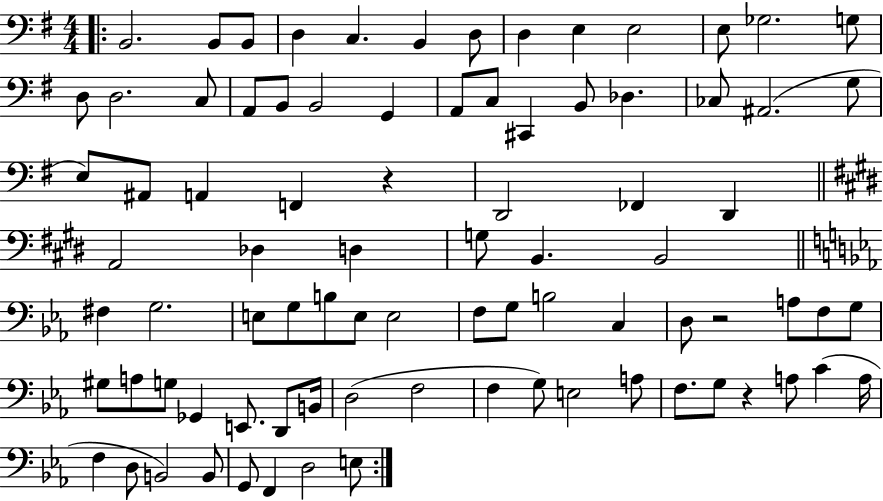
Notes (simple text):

B2/h. B2/e B2/e D3/q C3/q. B2/q D3/e D3/q E3/q E3/h E3/e Gb3/h. G3/e D3/e D3/h. C3/e A2/e B2/e B2/h G2/q A2/e C3/e C#2/q B2/e Db3/q. Cb3/e A#2/h. G3/e E3/e A#2/e A2/q F2/q R/q D2/h Fb2/q D2/q A2/h Db3/q D3/q G3/e B2/q. B2/h F#3/q G3/h. E3/e G3/e B3/e E3/e E3/h F3/e G3/e B3/h C3/q D3/e R/h A3/e F3/e G3/e G#3/e A3/e G3/e Gb2/q E2/e. D2/e B2/s D3/h F3/h F3/q G3/e E3/h A3/e F3/e. G3/e R/q A3/e C4/q A3/s F3/q D3/e B2/h B2/e G2/e F2/q D3/h E3/e